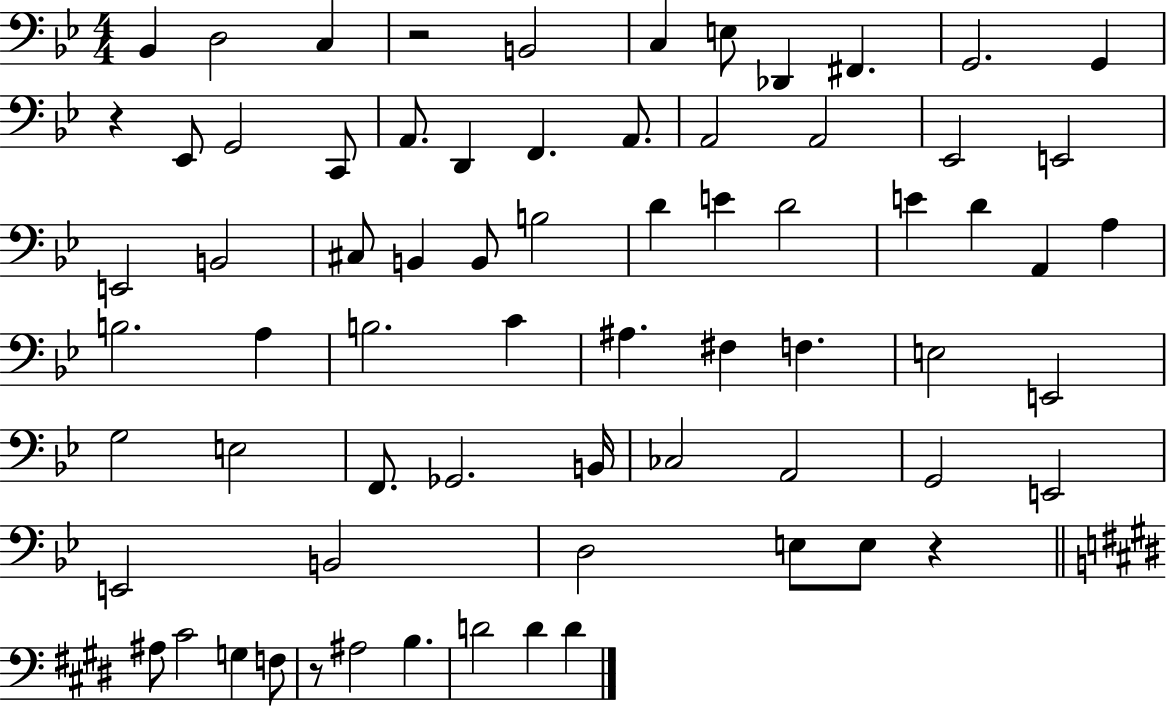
X:1
T:
M:4/4
L:1/8
K:Bb clef=bass
B,,2 D,4 C,2 | z4 =B,,4 | C,2 =E, _D,,2 ^F,,3 | G,,6 G,,2 |
z2 E,, G,,4 C,, | A,,3/2 D,,2 F,,3 A,,3/2 | A,,4 A,,4 | E,,4 =E,,4 |
=E,,4 =B,,4 | ^C, =B,,2 =B,, =B,4 | D2 =E2 D4 | =E2 D2 A,,2 A,2 |
=B,6 A,2 | =B,6 C2 | ^A,3 ^F,2 =F,3 | =E,4 =E,,4 |
G,4 =E,4 | F,,3/2 _G,,6 =B,,/2 | _C,4 A,,4 | G,,4 =E,,4 |
=E,,4 =B,,4 | D,4 =E, =E, z2 ||
K:E clef=bass
^A, C4 =G,2 =F, | z ^A,4 B,3 | =D4 =D2 =D2 |]